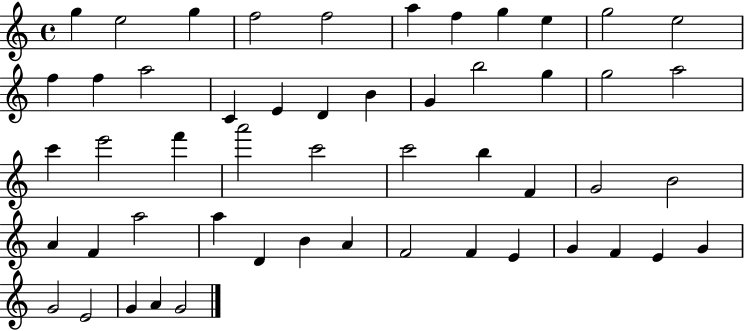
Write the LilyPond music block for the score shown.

{
  \clef treble
  \time 4/4
  \defaultTimeSignature
  \key c \major
  g''4 e''2 g''4 | f''2 f''2 | a''4 f''4 g''4 e''4 | g''2 e''2 | \break f''4 f''4 a''2 | c'4 e'4 d'4 b'4 | g'4 b''2 g''4 | g''2 a''2 | \break c'''4 e'''2 f'''4 | a'''2 c'''2 | c'''2 b''4 f'4 | g'2 b'2 | \break a'4 f'4 a''2 | a''4 d'4 b'4 a'4 | f'2 f'4 e'4 | g'4 f'4 e'4 g'4 | \break g'2 e'2 | g'4 a'4 g'2 | \bar "|."
}